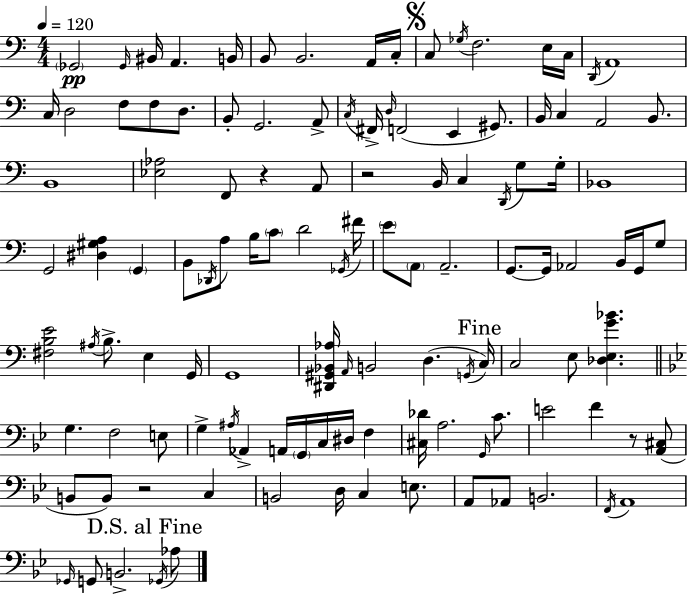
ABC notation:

X:1
T:
M:4/4
L:1/8
Q:1/4=120
K:C clef=bass
!pp!_G,,4 {_G,,/2} ^B,,/2 A,,3 =B,,/2 | B,, B,,6 A,,/2 .C,/2 !segno!| C, {/_G,/2} F,6 E,/2 C,/2 | {/D,,/2} A,,8 |
C,/2 D,4 F, F, D,3/2 | .B,, G,,6 !accent!A,, | {/C,/2} !accent!^F,,/2 {D,/2} (=F,,4 E,,2 ^G,,3/2) | B,,/2 C,2 A,,4 B,,3/2 |
B,,8 | [_E,_A,]4 F,, z2 =A,, | z4 B,,/2 C,2 {/D,,/2} G, .G,/2 | _B,,8 |
G,,4 [^D,^G,A,]2 =G,,2 | B,, {/_D,,/2} A, B,/2 C =D4 {/_G,,/2} ^F/2 | E A,, !tenuto!A,,6 | G,,3/2- G,,/2 _A,,4 B,,/2 G,,/2 G, |
[^F,B,E]4 {/^A,/2} !accent!B,3/2 E,2 G,,/2 | G,,8 | [^D,,^G,,_B,,_A,]/2 {=A,,/2} =B,,4 (=D,3 {/=G,,/2} C,/2) "^Fine"| C,4 E, [_D,E,G_B]3 ||
K:Gm clef=bass
G,3 F,4 =E, | !accent!G,2 {/^A,/2} !accent!_A,,2 =A,,/2 G,,/2 C,/2 ^D,/2 F,2 | [^C,_D]/2 A,6 {G,,/2} =C3/2 | =E4 F2 z ([A,,^C,] |
=B,, =B,,) z4 C,2 | =B,,4 D,/2 C,2 =E,3/2 | A,, _A,, =B,,6 | {/F,,/2} A,,8 |
{_G,,/2} =G,, !accent!=B,,6 {/_G,,/2} _A, "^D.S. al Fine"|]